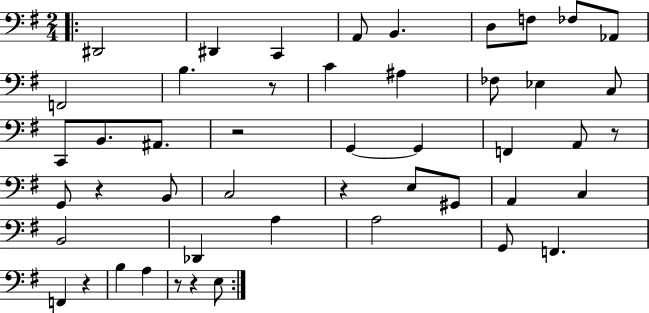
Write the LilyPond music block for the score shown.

{
  \clef bass
  \numericTimeSignature
  \time 2/4
  \key g \major
  \repeat volta 2 { \bar ".|:" dis,2 | dis,4 c,4 | a,8 b,4. | d8 f8 fes8 aes,8 | \break f,2 | b4. r8 | c'4 ais4 | fes8 ees4 c8 | \break c,8 b,8. ais,8. | r2 | g,4~ g,4 | f,4 a,8 r8 | \break g,8 r4 b,8 | c2 | r4 e8 gis,8 | a,4 c4 | \break b,2 | des,4 a4 | a2 | g,8 f,4. | \break f,4 r4 | b4 a4 | r8 r4 e8 | }
}